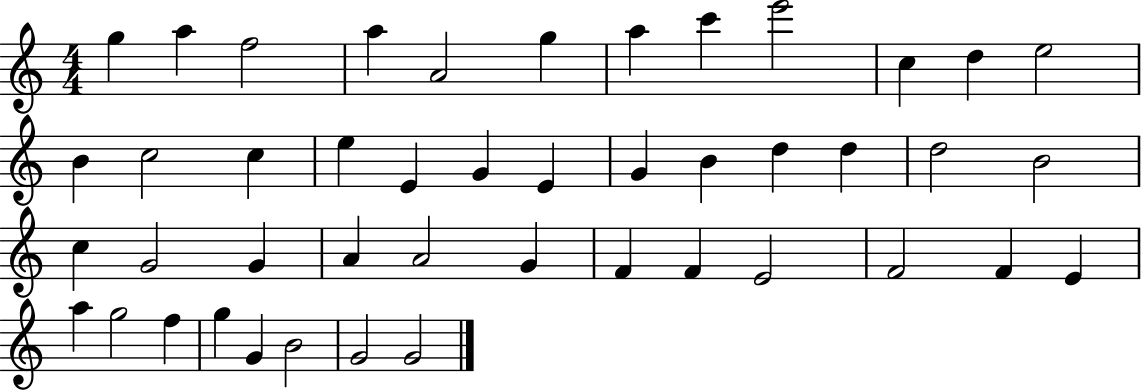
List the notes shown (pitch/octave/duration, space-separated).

G5/q A5/q F5/h A5/q A4/h G5/q A5/q C6/q E6/h C5/q D5/q E5/h B4/q C5/h C5/q E5/q E4/q G4/q E4/q G4/q B4/q D5/q D5/q D5/h B4/h C5/q G4/h G4/q A4/q A4/h G4/q F4/q F4/q E4/h F4/h F4/q E4/q A5/q G5/h F5/q G5/q G4/q B4/h G4/h G4/h